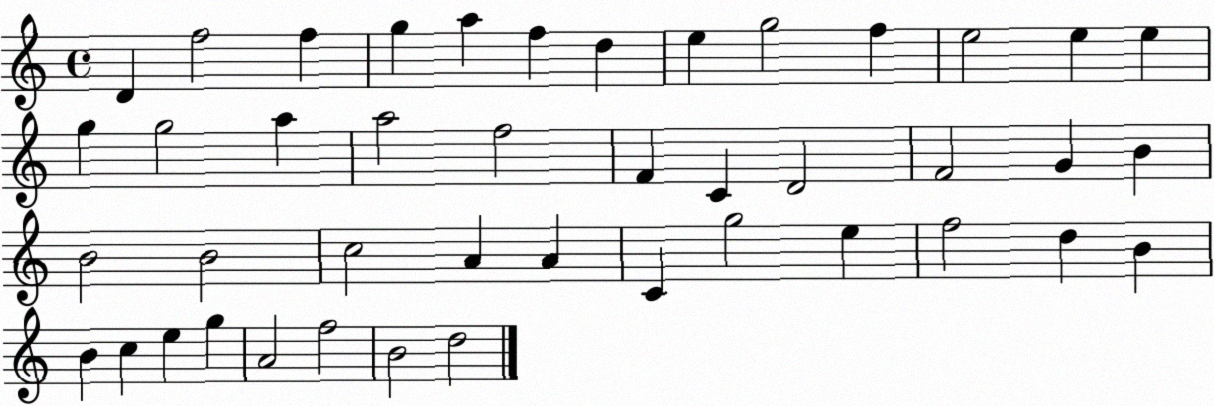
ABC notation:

X:1
T:
M:C
L:1/8
K:C
D2 f4 f2 | g2 a2 f2 d2 | e2 g4 f2 | e4 e2 e2 |
g2 g4 a2 | a4 f4 | F2 C2 D4 | F4 G2 B2 |
B4 B4 | c4 A2 A2 | C2 g4 e2 | f4 d2 B2 |
B2 c2 e2 g2 | A4 f4 | B4 d4 |]